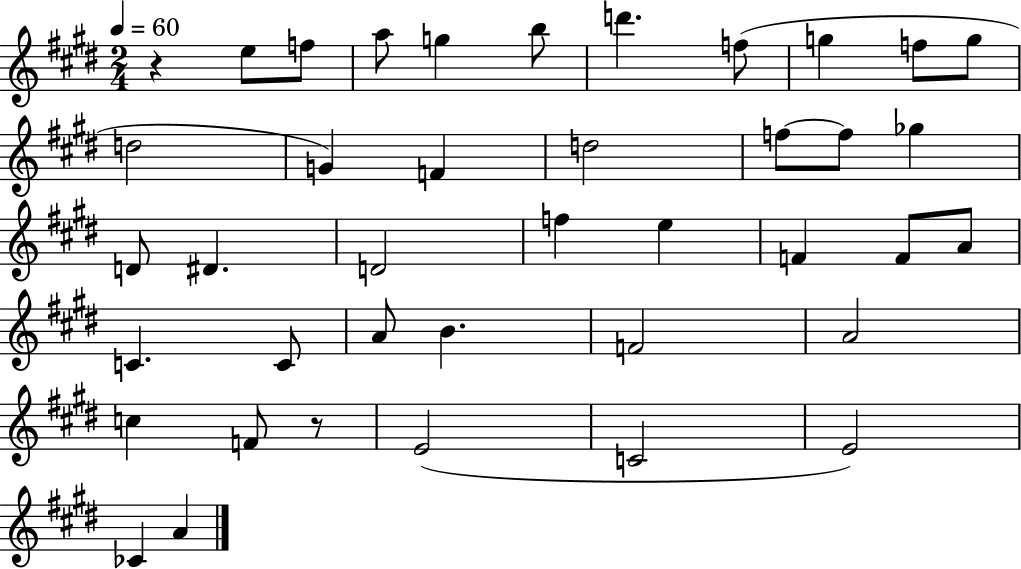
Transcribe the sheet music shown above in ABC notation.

X:1
T:
M:2/4
L:1/8
Q:1/4=60
K:E
z2 e =f | a =g2 b | =d'3 (=f | =g2 =f =g |
=d4 | =G2) =F2 | =d4 | =f- =f _g2 |
=D ^D3 | =D4 | =f2 e2 | =F2 =F A |
=C3 =C | A B3 | =F4 | A4 |
=c2 =F z | (E4 | =C4 | E4) |
_C2 A2 |]